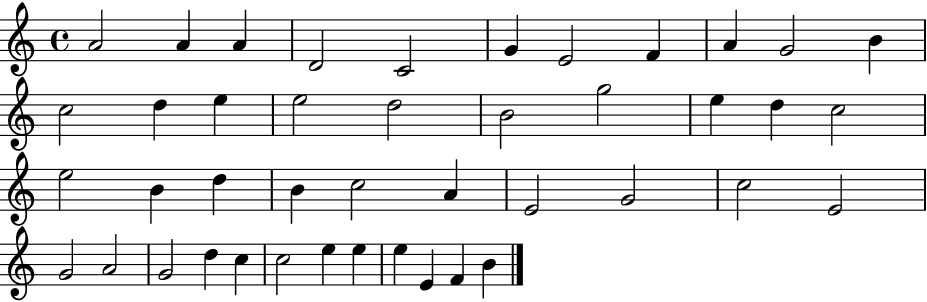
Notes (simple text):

A4/h A4/q A4/q D4/h C4/h G4/q E4/h F4/q A4/q G4/h B4/q C5/h D5/q E5/q E5/h D5/h B4/h G5/h E5/q D5/q C5/h E5/h B4/q D5/q B4/q C5/h A4/q E4/h G4/h C5/h E4/h G4/h A4/h G4/h D5/q C5/q C5/h E5/q E5/q E5/q E4/q F4/q B4/q